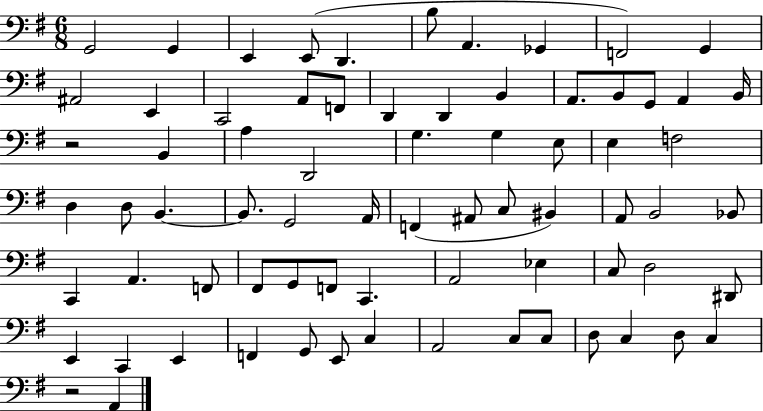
X:1
T:
M:6/8
L:1/8
K:G clef=bass
G,,4 G,,2 | E,,2 (E,, D,,3 | B, A,,3 _G,,2 | =F,,4) G,,2 |
^A,,4 E,,2 | C,,4 A,, =F,, | D,,2 D,,2 B,,2 | A,,3/2 B,, G,, A,,2 B,,/2 |
z4 B,,2 | A,2 D,,4 | G,3 G,2 E, | E,2 =F,4 |
D,2 D, B,,3- | B,,3/2 G,,4 A,,/2 | (=F,,2 ^A,, C, ^B,,2) | A,, B,,4 _B,, |
C,,2 A,,3 =F,, | F,, G,, =F,, C,,3 | A,,4 _E,2 | C, D,4 ^D,, |
E,,2 C,,2 E,,2 | =F,,2 G,, E,, C,2 | A,,4 C, C, | D, C,2 D, C,2 |
z4 A,,2 |]